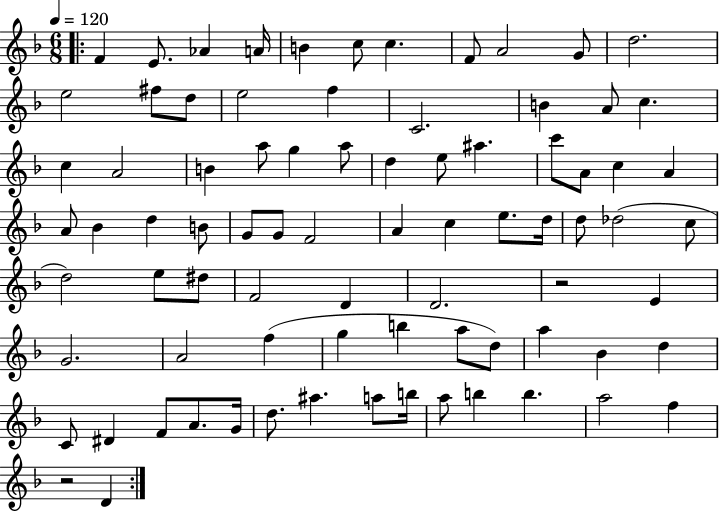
X:1
T:
M:6/8
L:1/8
Q:1/4=120
K:F
|: F2 E3/2 _A2 =A/2 | =B2 c c3 | F A4 G | d6 |
e4 ^f d | e4 f2 | C6 | =B2 A c3 |
c2 A4 | =B2 a g2 a | d2 e ^a3 | c' A c2 A2 |
A B2 d2 =B | G G F4 | A2 c2 e3/2 d/2 | d (_d4 c |
d4) e ^d | F4 D2 | D6 | z4 E2 |
G6 | A4 (f2 | g2 =b2 a d) | a2 B2 d2 |
C ^D2 F A3/2 G/2 | d3/2 ^a3 =a =b/2 | a =b2 =b3 | a4 f2 |
z4 D2 :|